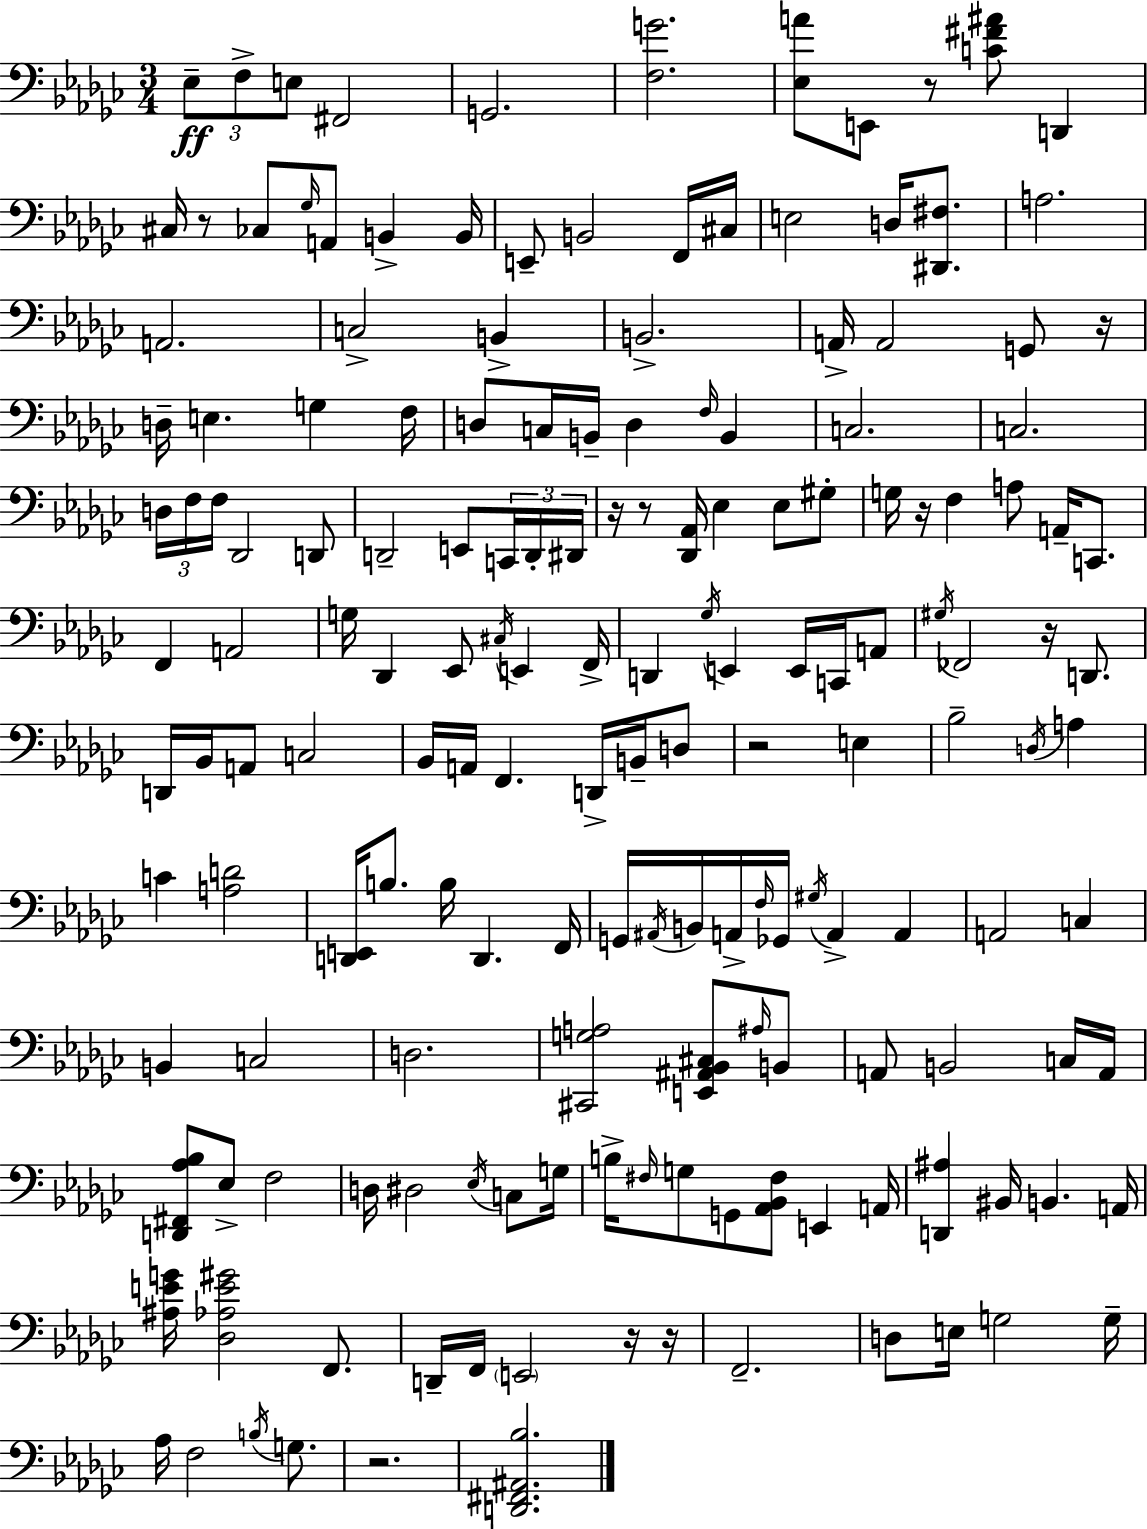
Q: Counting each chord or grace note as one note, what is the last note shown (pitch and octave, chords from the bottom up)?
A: [D2,F#2,A#2,Bb3]